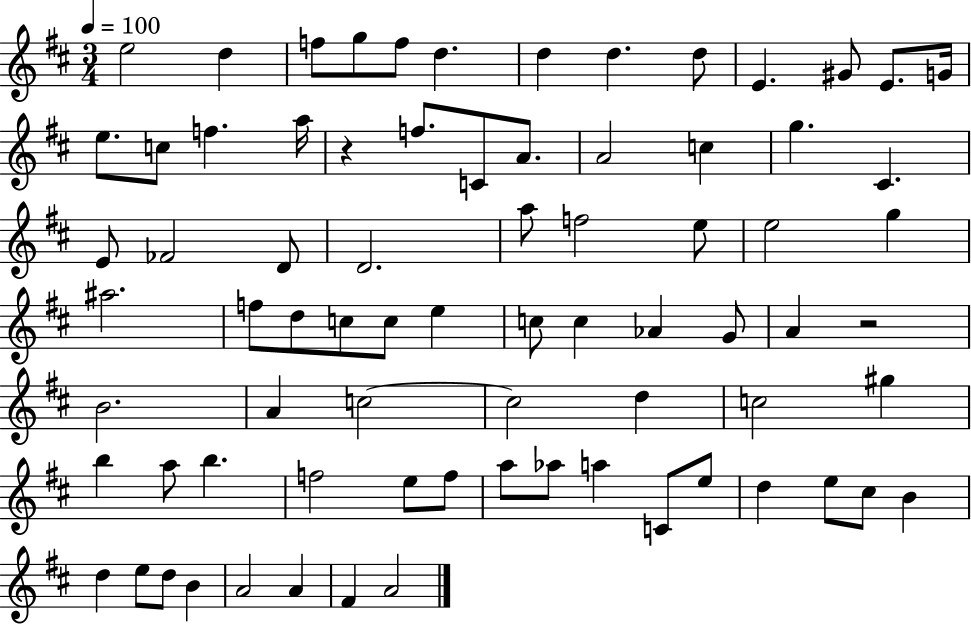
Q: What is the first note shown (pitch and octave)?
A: E5